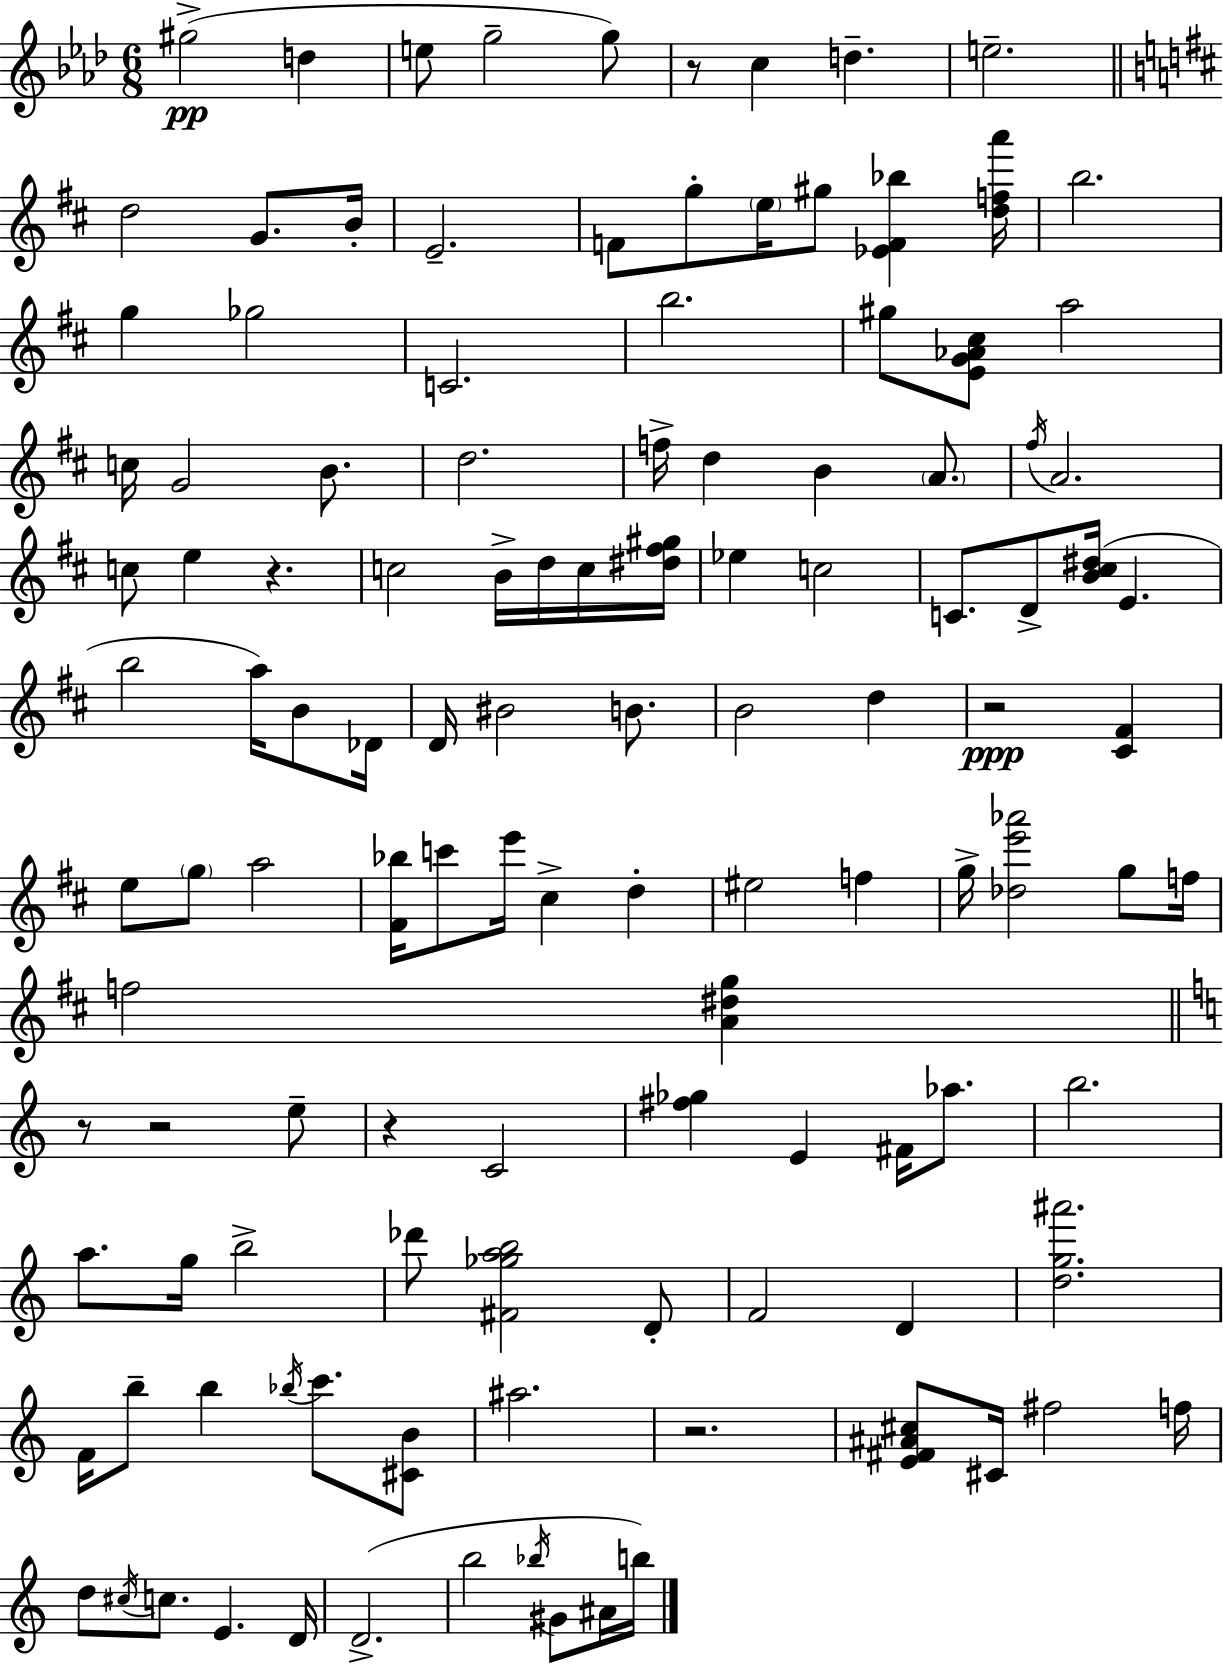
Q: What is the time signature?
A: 6/8